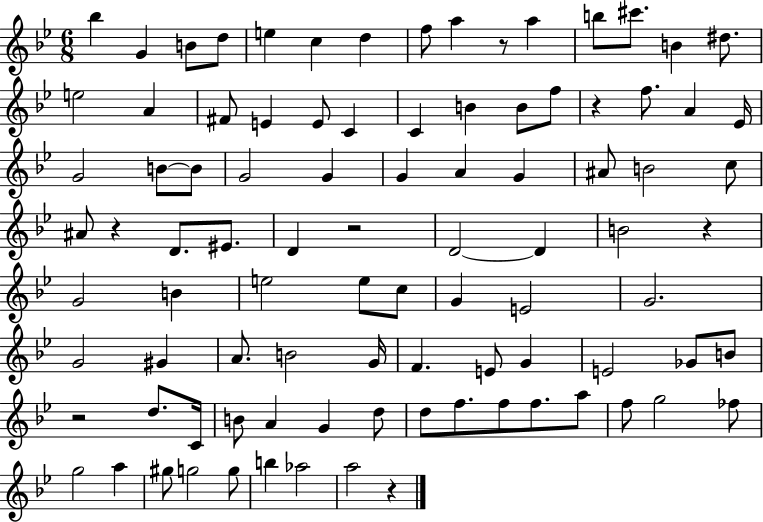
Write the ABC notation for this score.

X:1
T:
M:6/8
L:1/8
K:Bb
b2 G2 =B d | =e2 c2 d2 | f a2 z a2 | =b ^c'3/2 =B2 ^d3/2 |
=e4 A2 | ^F =E2 =E C2 | C2 =B2 =B f | z2 f3/2 A2 E/2 |
G4 =B- =B | G4 G2 | G2 A2 G2 | ^A =B4 c |
^A z2 D3/2 ^E3/2 | D2 z4 | D4- D2 | =B4 z2 |
G4 =B2 | =e4 =e c | G2 =E4 | G6 |
G4 ^G2 | A3/2 =B4 G/2 | F3 =E G2 | =E4 _G =B |
z4 d3/2 C/2 | =B A2 G2 d | d f3/2 f f3/2 a | f g4 _f |
g4 a2 | ^g =g4 =g | =b2 _a4 | a4 z2 |]